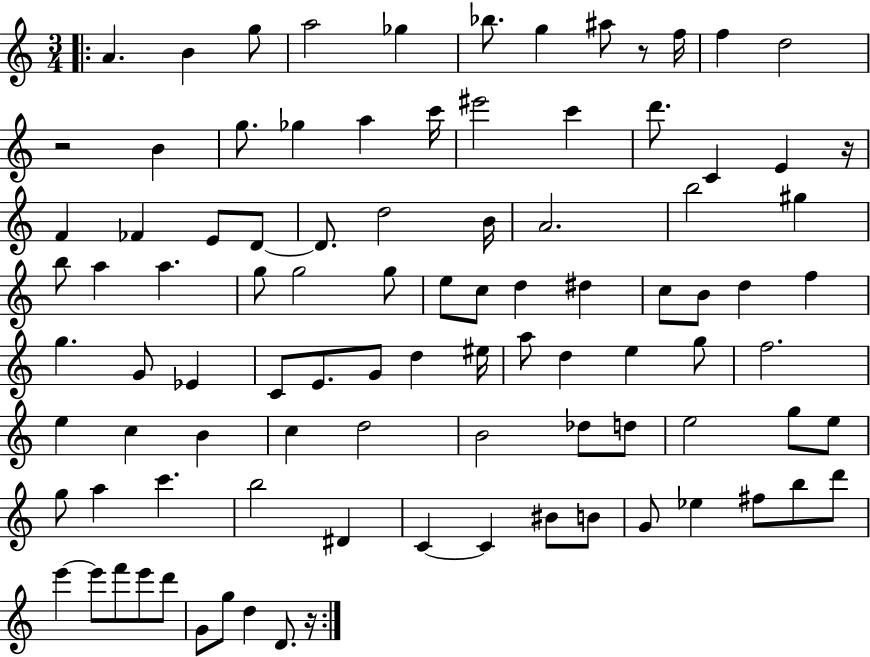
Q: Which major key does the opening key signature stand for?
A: C major